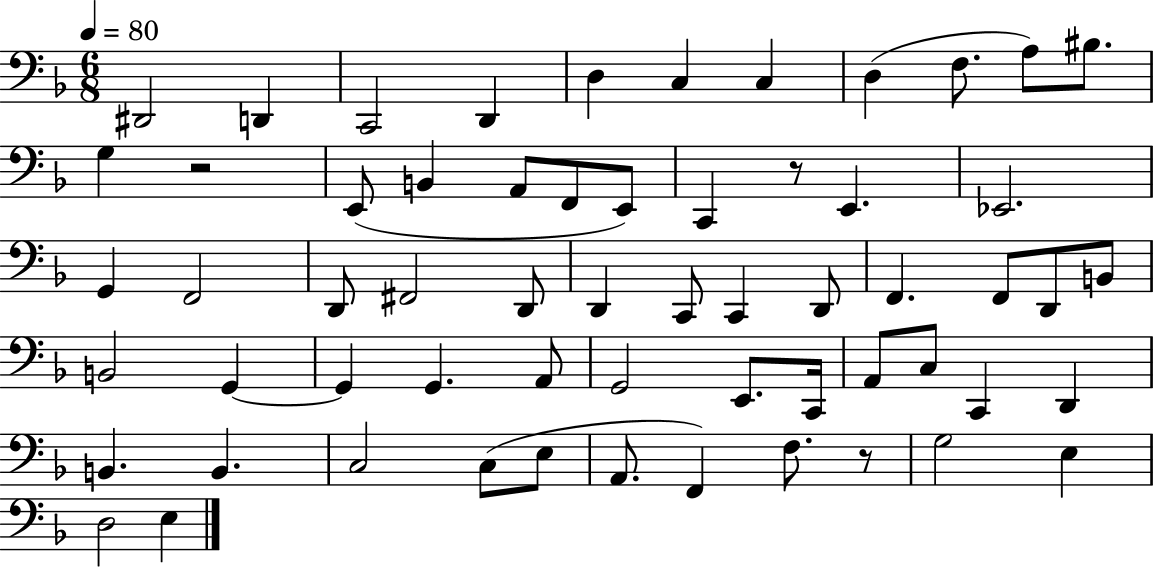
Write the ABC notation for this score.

X:1
T:
M:6/8
L:1/8
Q:1/4=80
K:F clef=bass
^D,,4 =D,,2 | C,,4 D,,2 | D,2 C,2 C,2 | (D,2 F,3/2 A,) ^B,3/2 |
G,2 z4 | (E,, =B,,2 A,, F,, E,,) | C,,2 z E,,3 | _E,,6 |
G,,2 F,,4 | D,, ^F,,4 D,, | D,,2 C,, C,,2 D,, | F,,3 F,, D,, =B,, |
=B,,4 G,,2- | G,,2 G,,3 A,, | G,,4 E,,3/2 C,,/2 | A,, C, C,,2 D,,2 |
=B,,3 =B,,3 | C,4 (C, E, | A,,3/2 F,,2) F,3/2 z | G,4 E,2 |
D,4 E,2 |]